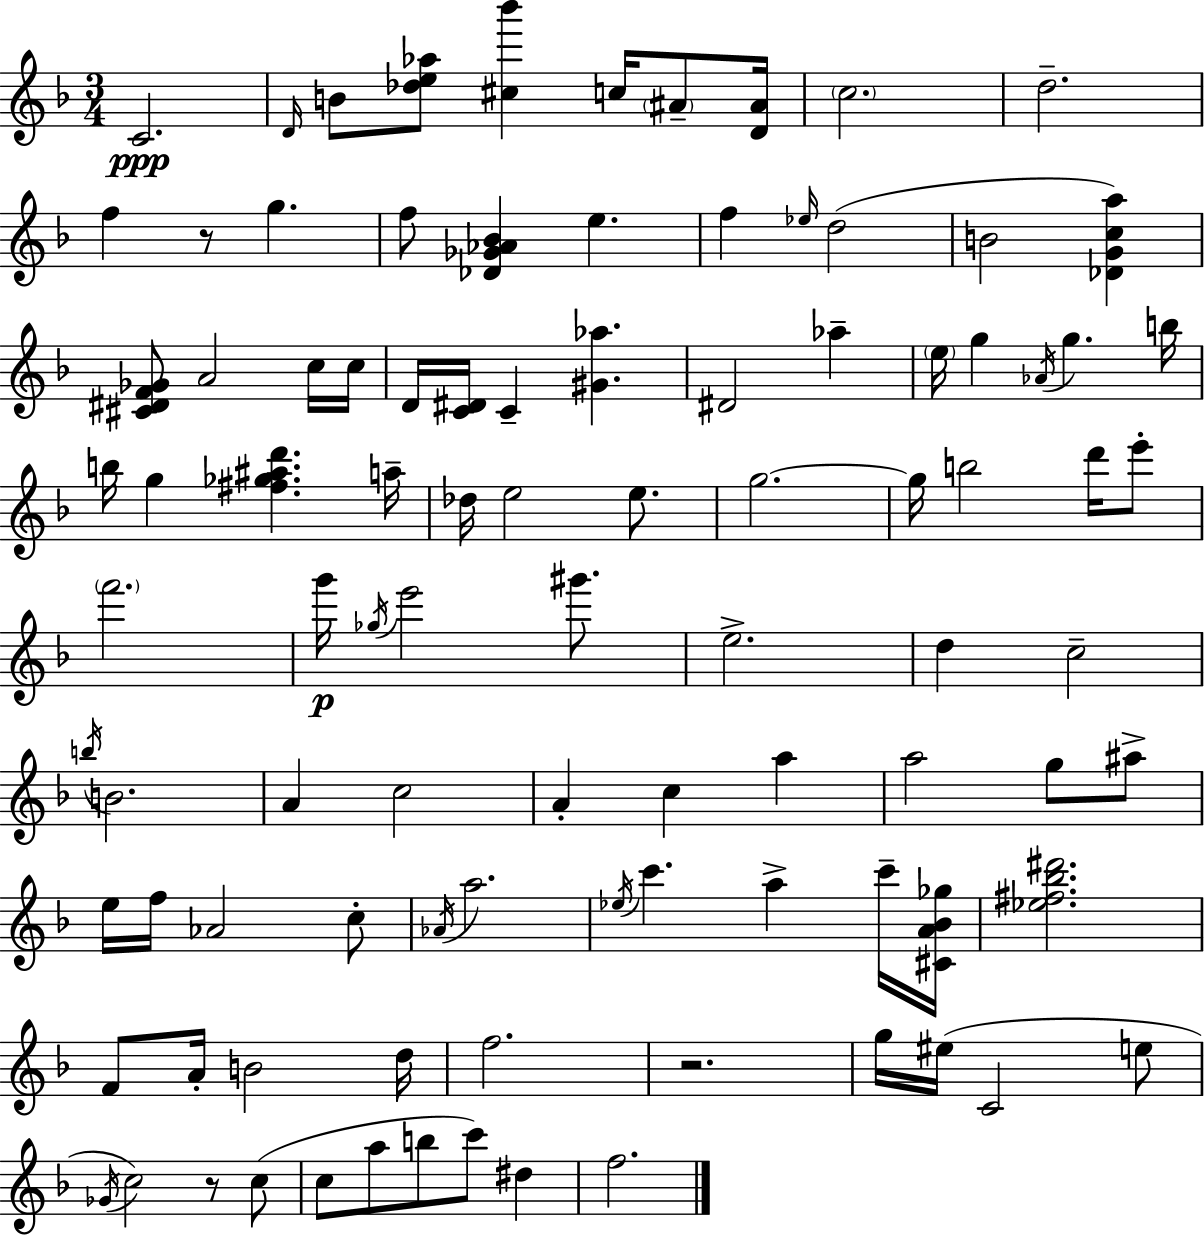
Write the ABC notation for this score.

X:1
T:
M:3/4
L:1/8
K:F
!ppp!C6 | {D/2} =B [_de_a] [^c_b']2 =c/2 !tenuto!^A [=D^A]/2 | c6 | !tenuto!d6 |
f2 z g3 | f [_D_G_AB]2 e3 | f2 {_e/2} (d4 | =B4 [_DGca]2) |
[^C^DF_G] A4 =c/2 =c/2 | D/2 [C^D]/2 !tenuto!C2 [^G_a]3 | ^D4 !tenuto!_a2 | e/2 g2 {/_A/2} g3 =b/2 |
=b/2 g2 [^f_g^ad']3 !tenuto!=a/2 | _d/2 e4 e3/2 | g6- | g/2 =b4 d'/2 .e' |
f'6 | !p!g'/2 {/_g/2} e'4 ^g'3/2 | !accent!e6 | d2 !tenuto!c4 |
{/=b/2} =B6 | A2 c4 | .A2 c2 a2 | a4 g !accent!^a |
e/2 f/2 _A4 .c | {/_A/2} =a6 | {/_e/2} c'3 !accent!a2 !tenuto!c'/2 [^CAB_g]/2 | [_e^fb^d']6 |
F .A/2 =B4 d/2 | f6 | z6 | g/2 (^e/2 C4 =e |
{/_G/2} c4) z (c | c a =b c') ^d2 | f6 |]